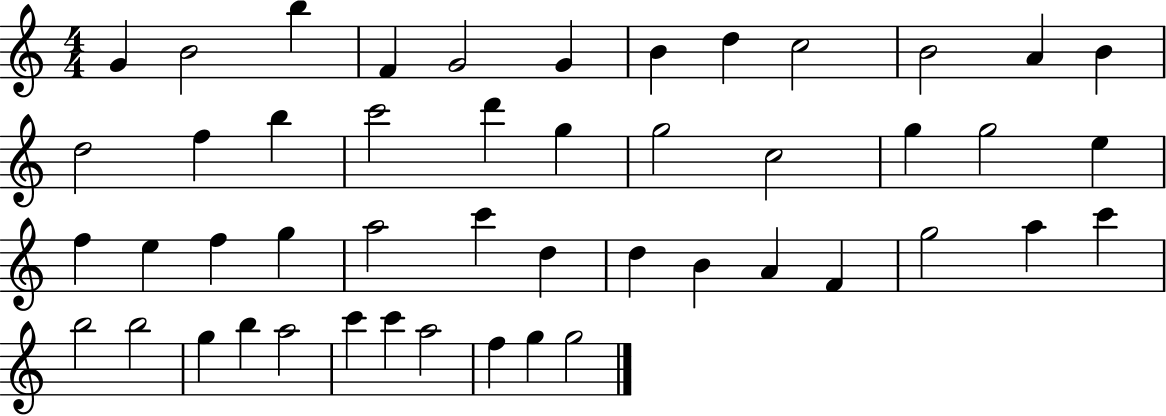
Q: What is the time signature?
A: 4/4